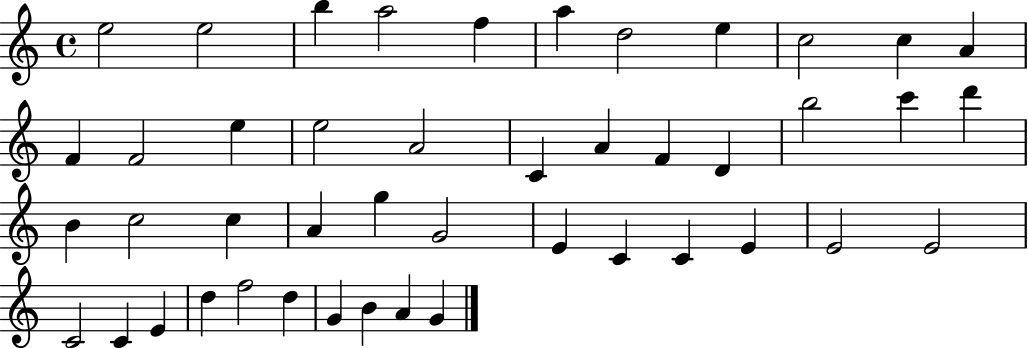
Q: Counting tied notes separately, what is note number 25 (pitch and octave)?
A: C5